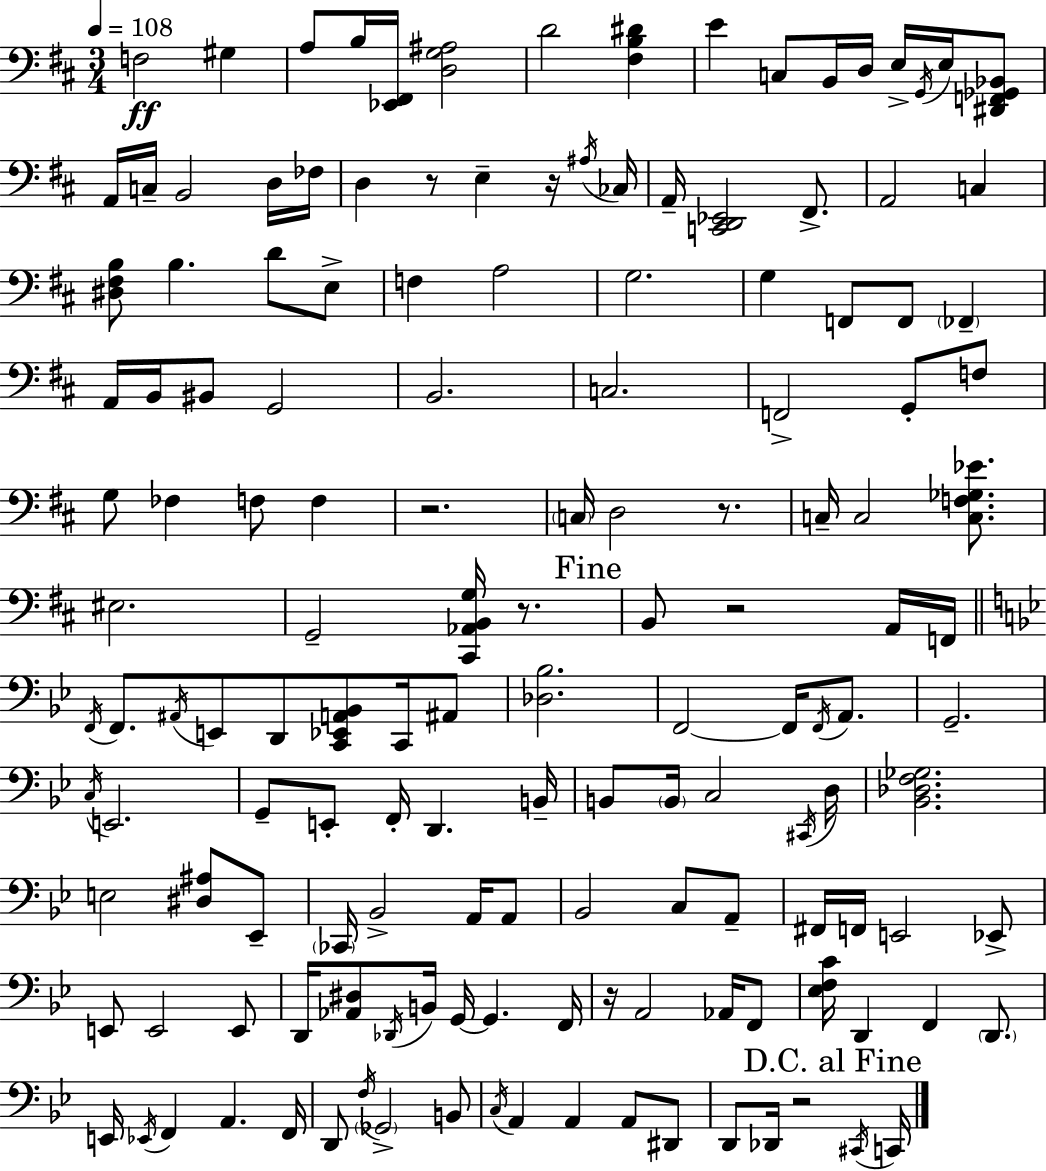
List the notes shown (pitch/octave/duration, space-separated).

F3/h G#3/q A3/e B3/s [Eb2,F#2]/s [D3,G3,A#3]/h D4/h [F#3,B3,D#4]/q E4/q C3/e B2/s D3/s E3/s {G2/s} E3/s [D#2,F2,Gb2,Bb2]/e A2/s C3/s B2/h D3/s Fb3/s D3/q R/e E3/q R/s {A#3/s} Cb3/s A2/s [C2,D2,Eb2]/h F#2/e. A2/h C3/q [D#3,F#3,B3]/e B3/q. D4/e E3/e F3/q A3/h G3/h. G3/q F2/e F2/e Fb2/q A2/s B2/s B#2/e G2/h B2/h. C3/h. F2/h G2/e F3/e G3/e Fb3/q F3/e F3/q R/h. C3/s D3/h R/e. C3/s C3/h [C3,F3,Gb3,Eb4]/e. E#3/h. G2/h [C#2,Ab2,B2,G3]/s R/e. B2/e R/h A2/s F2/s {F2/s} F2/e. {A#2/s} E2/e D2/e [C2,Eb2,A2,Bb2]/e C2/s A#2/e [Db3,Bb3]/h. F2/h F2/s {F2/s} A2/e. G2/h. {C3/s} E2/h. G2/e E2/e F2/s D2/q. B2/s B2/e B2/s C3/h {C#2/s} D3/s [Bb2,Db3,F3,Gb3]/h. E3/h [D#3,A#3]/e Eb2/e Cb2/s Bb2/h A2/s A2/e Bb2/h C3/e A2/e F#2/s F2/s E2/h Eb2/e E2/e E2/h E2/e D2/s [Ab2,D#3]/e {Db2/s} B2/s G2/s G2/q. F2/s R/s A2/h Ab2/s F2/e [Eb3,F3,C4]/s D2/q F2/q D2/e. E2/s {Eb2/s} F2/q A2/q. F2/s D2/e {F3/s} Gb2/h B2/e {C3/s} A2/q A2/q A2/e D#2/e D2/e Db2/s R/h {C#2/s} C2/s